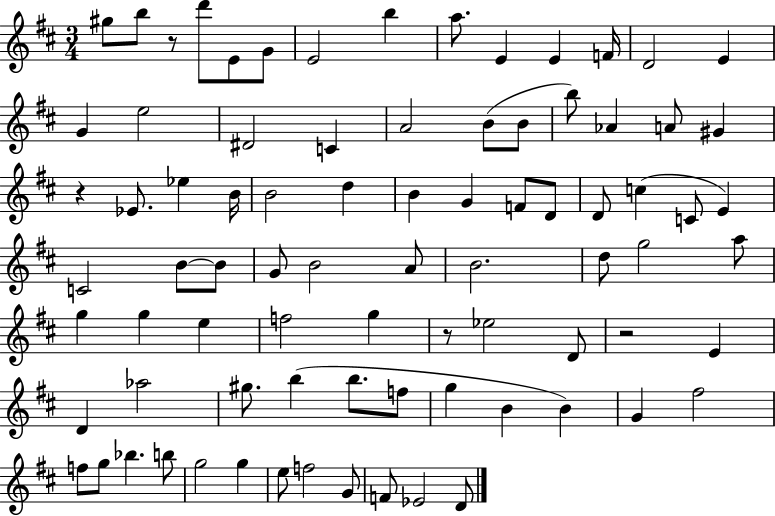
X:1
T:
M:3/4
L:1/8
K:D
^g b z d' E =G | E4 b2 | a3/2 E2 E2 =F/2 | D4 E2 |
G2 e4 | ^D4 =C2 | A4 (B B | b) _A2 =A ^G2 |
z2 _E3/2 _e2 B/2 | B4 d2 | B2 G2 =F D | D (=c2 =C E2) |
=C4 B- B | G B4 A | B6 | d g4 a |
g2 g2 e2 | =f4 g2 | z _e4 D | z4 E2 |
D2 _a4 | ^g3/2 (b2 b3/2 =f | g2 B2 B2) | G2 f4 |
=f g _b3 =b | g4 g2 | e =f4 G | =F _E4 D |]